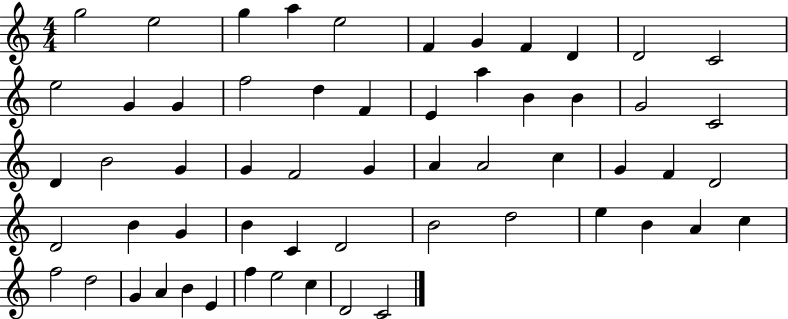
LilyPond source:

{
  \clef treble
  \numericTimeSignature
  \time 4/4
  \key c \major
  g''2 e''2 | g''4 a''4 e''2 | f'4 g'4 f'4 d'4 | d'2 c'2 | \break e''2 g'4 g'4 | f''2 d''4 f'4 | e'4 a''4 b'4 b'4 | g'2 c'2 | \break d'4 b'2 g'4 | g'4 f'2 g'4 | a'4 a'2 c''4 | g'4 f'4 d'2 | \break d'2 b'4 g'4 | b'4 c'4 d'2 | b'2 d''2 | e''4 b'4 a'4 c''4 | \break f''2 d''2 | g'4 a'4 b'4 e'4 | f''4 e''2 c''4 | d'2 c'2 | \break \bar "|."
}